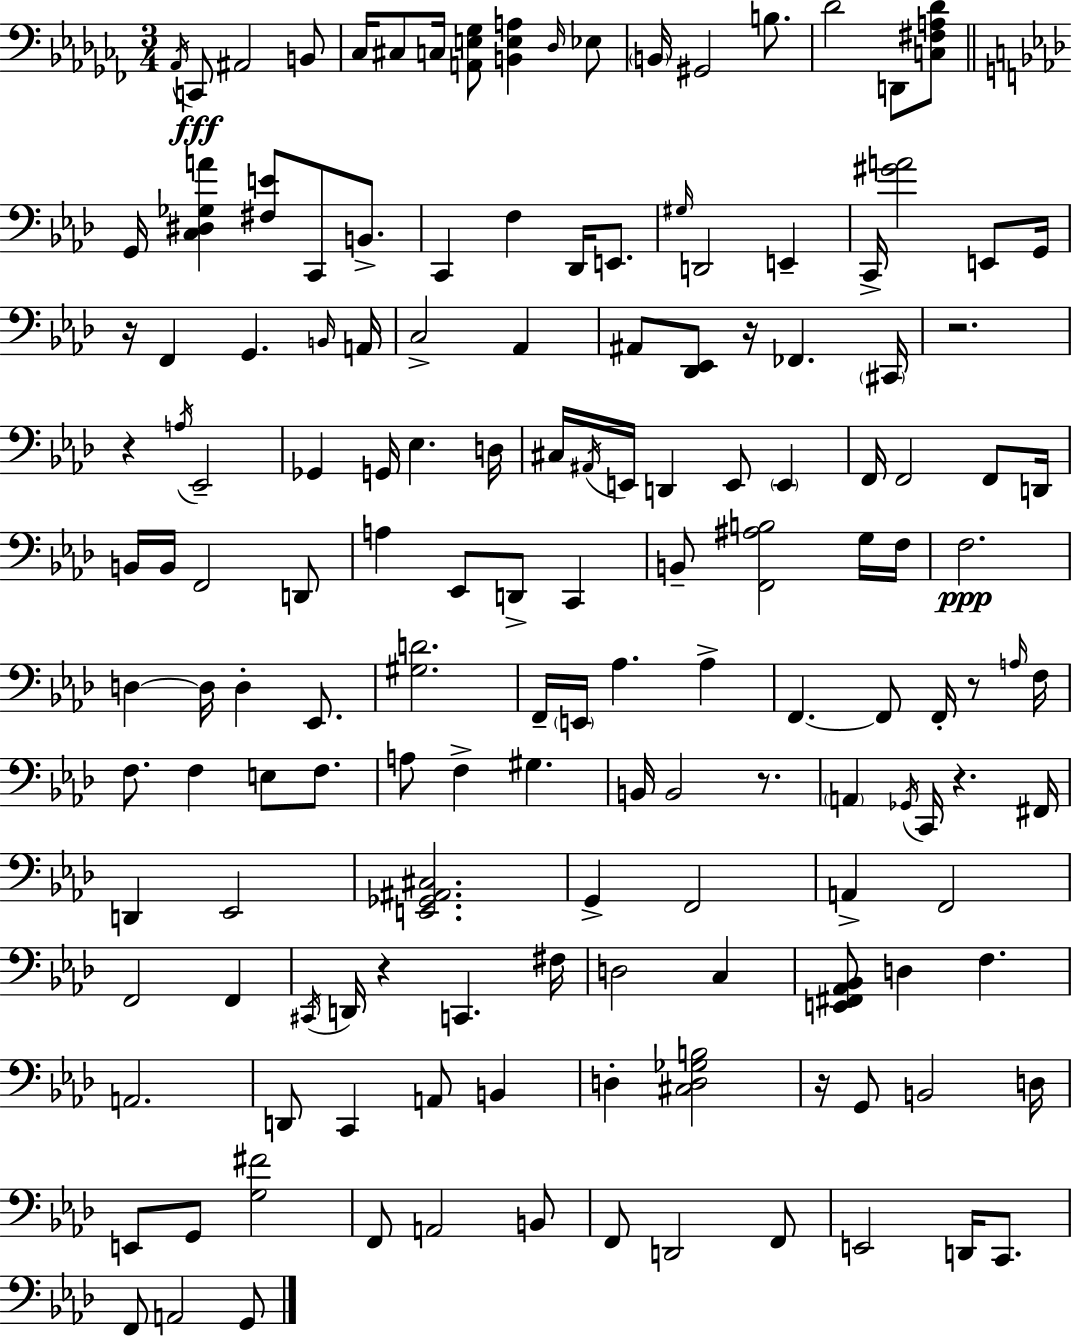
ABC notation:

X:1
T:
M:3/4
L:1/8
K:Abm clef=bass
{/A,,/2} !fff!=C,, ^A,,4 =B,, | C,/2 ^C, =C,/2 [=A,,=E,G,] [=B,,=E,=A,]2 {D,/2} _E, | =B,,/2 ^G,,4 =B,3/2 | D4 =D,, [=C,^F,=A,_D] ||
K:Ab clef=bass
G,,/2 [C,^D,_G,=A]2 [^F,=E] C,, !accent!=B,,3/2 | C,,2 F,2 D,,/2 =E,,3/2 | {^G,/2} =D,,4 !tenuto!=E,,2 | !accent!C,,/2 [^G=A]4 =E,, =G,,/2 |
z/2 F,,2 G,,3 {=B,,/2} =A,,/2 | !accent!C,4 A,,2 | ^A,, [D,,E,,] z/2 _F,,3 ^C,,/2 | z6 |
z2 {/=A,/2} !tenuto!E,,4 | _G,,2 =G,,/2 E,3 =D,/2 | ^C,/2 {/^A,,/2} =E,,/2 =D,,2 =E,, =E,,2 | F,,/2 F,,4 F,, =D,,/2 |
=B,,/2 =B,,/2 F,,4 =D,, | =A,2 E,, !accent!=D,, C,,2 | !tenuto!=B,, [F,,^A,=B,]4 G,/2 F,/2 | !ppp!F,6 |
=D,2- =D,/2 .=D,2 E,,3/2 | [^G,=D]6 | !tenuto!F,,/2 =E,,/2 A,3 !accent!A,2 | F,,3- F,, .F,,/2 z {=A,/2} F,/2 |
F,3/2 F,2 =E, F,3/2 | =A, !accent!F,2 ^G,3 | =B,,/2 =B,,4 z3/2 | =A,,2 {/_G,,/2} C,,/2 z3 ^F,,/2 |
=D,,2 E,,4 | [=E,,_G,,^A,,^C,]6 | !accent!G,,2 F,,4 | !accent!=A,,2 F,,4 |
F,,4 F,,2 | {/^C,,/2} =D,,/2 z2 =C,,3 ^F,/2 | =D,4 C,2 | [=E,,^F,,A,,B,,] =D,2 =F,3 |
=A,,6 | =D,, C,,2 =A,, =B,,2 | .=D,2 [^C,=D,_G,=B,]4 | z/2 G,, =B,,4 =D,/2 |
=E,, G,, [G,^F]4 | F,, =A,,4 =B,, | F,, =D,,4 F,, | =E,,4 =D,,/2 C,,3/2 |
F,, =A,,4 G,, |]